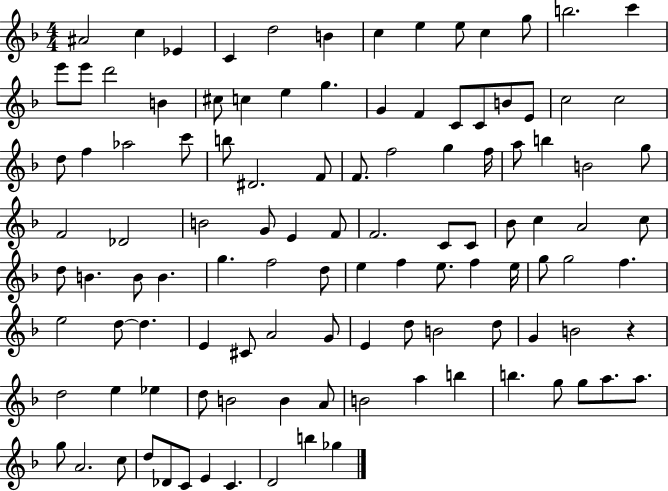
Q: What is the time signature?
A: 4/4